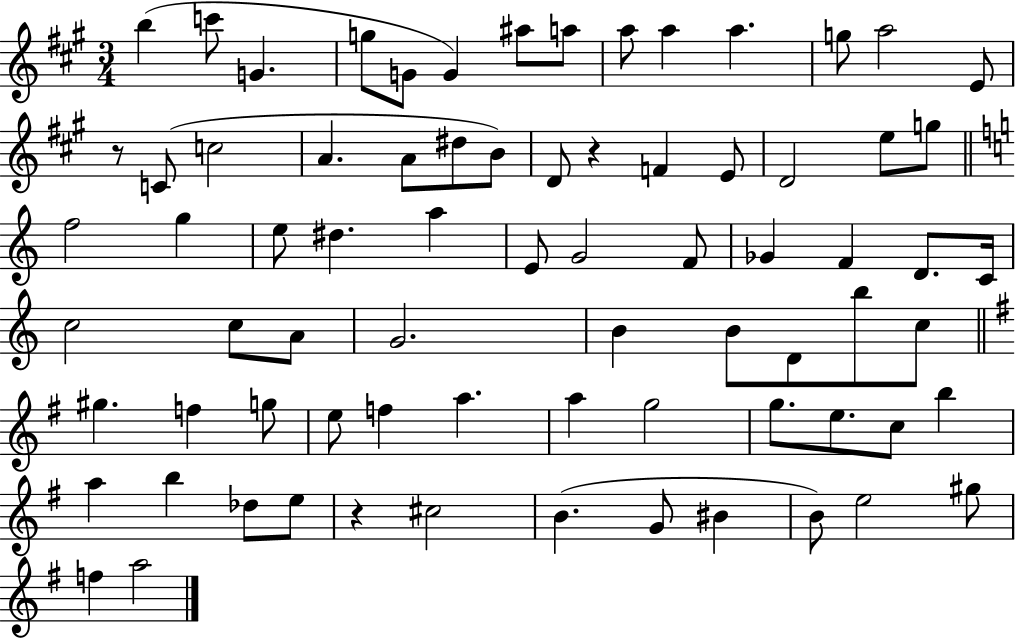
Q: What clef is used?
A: treble